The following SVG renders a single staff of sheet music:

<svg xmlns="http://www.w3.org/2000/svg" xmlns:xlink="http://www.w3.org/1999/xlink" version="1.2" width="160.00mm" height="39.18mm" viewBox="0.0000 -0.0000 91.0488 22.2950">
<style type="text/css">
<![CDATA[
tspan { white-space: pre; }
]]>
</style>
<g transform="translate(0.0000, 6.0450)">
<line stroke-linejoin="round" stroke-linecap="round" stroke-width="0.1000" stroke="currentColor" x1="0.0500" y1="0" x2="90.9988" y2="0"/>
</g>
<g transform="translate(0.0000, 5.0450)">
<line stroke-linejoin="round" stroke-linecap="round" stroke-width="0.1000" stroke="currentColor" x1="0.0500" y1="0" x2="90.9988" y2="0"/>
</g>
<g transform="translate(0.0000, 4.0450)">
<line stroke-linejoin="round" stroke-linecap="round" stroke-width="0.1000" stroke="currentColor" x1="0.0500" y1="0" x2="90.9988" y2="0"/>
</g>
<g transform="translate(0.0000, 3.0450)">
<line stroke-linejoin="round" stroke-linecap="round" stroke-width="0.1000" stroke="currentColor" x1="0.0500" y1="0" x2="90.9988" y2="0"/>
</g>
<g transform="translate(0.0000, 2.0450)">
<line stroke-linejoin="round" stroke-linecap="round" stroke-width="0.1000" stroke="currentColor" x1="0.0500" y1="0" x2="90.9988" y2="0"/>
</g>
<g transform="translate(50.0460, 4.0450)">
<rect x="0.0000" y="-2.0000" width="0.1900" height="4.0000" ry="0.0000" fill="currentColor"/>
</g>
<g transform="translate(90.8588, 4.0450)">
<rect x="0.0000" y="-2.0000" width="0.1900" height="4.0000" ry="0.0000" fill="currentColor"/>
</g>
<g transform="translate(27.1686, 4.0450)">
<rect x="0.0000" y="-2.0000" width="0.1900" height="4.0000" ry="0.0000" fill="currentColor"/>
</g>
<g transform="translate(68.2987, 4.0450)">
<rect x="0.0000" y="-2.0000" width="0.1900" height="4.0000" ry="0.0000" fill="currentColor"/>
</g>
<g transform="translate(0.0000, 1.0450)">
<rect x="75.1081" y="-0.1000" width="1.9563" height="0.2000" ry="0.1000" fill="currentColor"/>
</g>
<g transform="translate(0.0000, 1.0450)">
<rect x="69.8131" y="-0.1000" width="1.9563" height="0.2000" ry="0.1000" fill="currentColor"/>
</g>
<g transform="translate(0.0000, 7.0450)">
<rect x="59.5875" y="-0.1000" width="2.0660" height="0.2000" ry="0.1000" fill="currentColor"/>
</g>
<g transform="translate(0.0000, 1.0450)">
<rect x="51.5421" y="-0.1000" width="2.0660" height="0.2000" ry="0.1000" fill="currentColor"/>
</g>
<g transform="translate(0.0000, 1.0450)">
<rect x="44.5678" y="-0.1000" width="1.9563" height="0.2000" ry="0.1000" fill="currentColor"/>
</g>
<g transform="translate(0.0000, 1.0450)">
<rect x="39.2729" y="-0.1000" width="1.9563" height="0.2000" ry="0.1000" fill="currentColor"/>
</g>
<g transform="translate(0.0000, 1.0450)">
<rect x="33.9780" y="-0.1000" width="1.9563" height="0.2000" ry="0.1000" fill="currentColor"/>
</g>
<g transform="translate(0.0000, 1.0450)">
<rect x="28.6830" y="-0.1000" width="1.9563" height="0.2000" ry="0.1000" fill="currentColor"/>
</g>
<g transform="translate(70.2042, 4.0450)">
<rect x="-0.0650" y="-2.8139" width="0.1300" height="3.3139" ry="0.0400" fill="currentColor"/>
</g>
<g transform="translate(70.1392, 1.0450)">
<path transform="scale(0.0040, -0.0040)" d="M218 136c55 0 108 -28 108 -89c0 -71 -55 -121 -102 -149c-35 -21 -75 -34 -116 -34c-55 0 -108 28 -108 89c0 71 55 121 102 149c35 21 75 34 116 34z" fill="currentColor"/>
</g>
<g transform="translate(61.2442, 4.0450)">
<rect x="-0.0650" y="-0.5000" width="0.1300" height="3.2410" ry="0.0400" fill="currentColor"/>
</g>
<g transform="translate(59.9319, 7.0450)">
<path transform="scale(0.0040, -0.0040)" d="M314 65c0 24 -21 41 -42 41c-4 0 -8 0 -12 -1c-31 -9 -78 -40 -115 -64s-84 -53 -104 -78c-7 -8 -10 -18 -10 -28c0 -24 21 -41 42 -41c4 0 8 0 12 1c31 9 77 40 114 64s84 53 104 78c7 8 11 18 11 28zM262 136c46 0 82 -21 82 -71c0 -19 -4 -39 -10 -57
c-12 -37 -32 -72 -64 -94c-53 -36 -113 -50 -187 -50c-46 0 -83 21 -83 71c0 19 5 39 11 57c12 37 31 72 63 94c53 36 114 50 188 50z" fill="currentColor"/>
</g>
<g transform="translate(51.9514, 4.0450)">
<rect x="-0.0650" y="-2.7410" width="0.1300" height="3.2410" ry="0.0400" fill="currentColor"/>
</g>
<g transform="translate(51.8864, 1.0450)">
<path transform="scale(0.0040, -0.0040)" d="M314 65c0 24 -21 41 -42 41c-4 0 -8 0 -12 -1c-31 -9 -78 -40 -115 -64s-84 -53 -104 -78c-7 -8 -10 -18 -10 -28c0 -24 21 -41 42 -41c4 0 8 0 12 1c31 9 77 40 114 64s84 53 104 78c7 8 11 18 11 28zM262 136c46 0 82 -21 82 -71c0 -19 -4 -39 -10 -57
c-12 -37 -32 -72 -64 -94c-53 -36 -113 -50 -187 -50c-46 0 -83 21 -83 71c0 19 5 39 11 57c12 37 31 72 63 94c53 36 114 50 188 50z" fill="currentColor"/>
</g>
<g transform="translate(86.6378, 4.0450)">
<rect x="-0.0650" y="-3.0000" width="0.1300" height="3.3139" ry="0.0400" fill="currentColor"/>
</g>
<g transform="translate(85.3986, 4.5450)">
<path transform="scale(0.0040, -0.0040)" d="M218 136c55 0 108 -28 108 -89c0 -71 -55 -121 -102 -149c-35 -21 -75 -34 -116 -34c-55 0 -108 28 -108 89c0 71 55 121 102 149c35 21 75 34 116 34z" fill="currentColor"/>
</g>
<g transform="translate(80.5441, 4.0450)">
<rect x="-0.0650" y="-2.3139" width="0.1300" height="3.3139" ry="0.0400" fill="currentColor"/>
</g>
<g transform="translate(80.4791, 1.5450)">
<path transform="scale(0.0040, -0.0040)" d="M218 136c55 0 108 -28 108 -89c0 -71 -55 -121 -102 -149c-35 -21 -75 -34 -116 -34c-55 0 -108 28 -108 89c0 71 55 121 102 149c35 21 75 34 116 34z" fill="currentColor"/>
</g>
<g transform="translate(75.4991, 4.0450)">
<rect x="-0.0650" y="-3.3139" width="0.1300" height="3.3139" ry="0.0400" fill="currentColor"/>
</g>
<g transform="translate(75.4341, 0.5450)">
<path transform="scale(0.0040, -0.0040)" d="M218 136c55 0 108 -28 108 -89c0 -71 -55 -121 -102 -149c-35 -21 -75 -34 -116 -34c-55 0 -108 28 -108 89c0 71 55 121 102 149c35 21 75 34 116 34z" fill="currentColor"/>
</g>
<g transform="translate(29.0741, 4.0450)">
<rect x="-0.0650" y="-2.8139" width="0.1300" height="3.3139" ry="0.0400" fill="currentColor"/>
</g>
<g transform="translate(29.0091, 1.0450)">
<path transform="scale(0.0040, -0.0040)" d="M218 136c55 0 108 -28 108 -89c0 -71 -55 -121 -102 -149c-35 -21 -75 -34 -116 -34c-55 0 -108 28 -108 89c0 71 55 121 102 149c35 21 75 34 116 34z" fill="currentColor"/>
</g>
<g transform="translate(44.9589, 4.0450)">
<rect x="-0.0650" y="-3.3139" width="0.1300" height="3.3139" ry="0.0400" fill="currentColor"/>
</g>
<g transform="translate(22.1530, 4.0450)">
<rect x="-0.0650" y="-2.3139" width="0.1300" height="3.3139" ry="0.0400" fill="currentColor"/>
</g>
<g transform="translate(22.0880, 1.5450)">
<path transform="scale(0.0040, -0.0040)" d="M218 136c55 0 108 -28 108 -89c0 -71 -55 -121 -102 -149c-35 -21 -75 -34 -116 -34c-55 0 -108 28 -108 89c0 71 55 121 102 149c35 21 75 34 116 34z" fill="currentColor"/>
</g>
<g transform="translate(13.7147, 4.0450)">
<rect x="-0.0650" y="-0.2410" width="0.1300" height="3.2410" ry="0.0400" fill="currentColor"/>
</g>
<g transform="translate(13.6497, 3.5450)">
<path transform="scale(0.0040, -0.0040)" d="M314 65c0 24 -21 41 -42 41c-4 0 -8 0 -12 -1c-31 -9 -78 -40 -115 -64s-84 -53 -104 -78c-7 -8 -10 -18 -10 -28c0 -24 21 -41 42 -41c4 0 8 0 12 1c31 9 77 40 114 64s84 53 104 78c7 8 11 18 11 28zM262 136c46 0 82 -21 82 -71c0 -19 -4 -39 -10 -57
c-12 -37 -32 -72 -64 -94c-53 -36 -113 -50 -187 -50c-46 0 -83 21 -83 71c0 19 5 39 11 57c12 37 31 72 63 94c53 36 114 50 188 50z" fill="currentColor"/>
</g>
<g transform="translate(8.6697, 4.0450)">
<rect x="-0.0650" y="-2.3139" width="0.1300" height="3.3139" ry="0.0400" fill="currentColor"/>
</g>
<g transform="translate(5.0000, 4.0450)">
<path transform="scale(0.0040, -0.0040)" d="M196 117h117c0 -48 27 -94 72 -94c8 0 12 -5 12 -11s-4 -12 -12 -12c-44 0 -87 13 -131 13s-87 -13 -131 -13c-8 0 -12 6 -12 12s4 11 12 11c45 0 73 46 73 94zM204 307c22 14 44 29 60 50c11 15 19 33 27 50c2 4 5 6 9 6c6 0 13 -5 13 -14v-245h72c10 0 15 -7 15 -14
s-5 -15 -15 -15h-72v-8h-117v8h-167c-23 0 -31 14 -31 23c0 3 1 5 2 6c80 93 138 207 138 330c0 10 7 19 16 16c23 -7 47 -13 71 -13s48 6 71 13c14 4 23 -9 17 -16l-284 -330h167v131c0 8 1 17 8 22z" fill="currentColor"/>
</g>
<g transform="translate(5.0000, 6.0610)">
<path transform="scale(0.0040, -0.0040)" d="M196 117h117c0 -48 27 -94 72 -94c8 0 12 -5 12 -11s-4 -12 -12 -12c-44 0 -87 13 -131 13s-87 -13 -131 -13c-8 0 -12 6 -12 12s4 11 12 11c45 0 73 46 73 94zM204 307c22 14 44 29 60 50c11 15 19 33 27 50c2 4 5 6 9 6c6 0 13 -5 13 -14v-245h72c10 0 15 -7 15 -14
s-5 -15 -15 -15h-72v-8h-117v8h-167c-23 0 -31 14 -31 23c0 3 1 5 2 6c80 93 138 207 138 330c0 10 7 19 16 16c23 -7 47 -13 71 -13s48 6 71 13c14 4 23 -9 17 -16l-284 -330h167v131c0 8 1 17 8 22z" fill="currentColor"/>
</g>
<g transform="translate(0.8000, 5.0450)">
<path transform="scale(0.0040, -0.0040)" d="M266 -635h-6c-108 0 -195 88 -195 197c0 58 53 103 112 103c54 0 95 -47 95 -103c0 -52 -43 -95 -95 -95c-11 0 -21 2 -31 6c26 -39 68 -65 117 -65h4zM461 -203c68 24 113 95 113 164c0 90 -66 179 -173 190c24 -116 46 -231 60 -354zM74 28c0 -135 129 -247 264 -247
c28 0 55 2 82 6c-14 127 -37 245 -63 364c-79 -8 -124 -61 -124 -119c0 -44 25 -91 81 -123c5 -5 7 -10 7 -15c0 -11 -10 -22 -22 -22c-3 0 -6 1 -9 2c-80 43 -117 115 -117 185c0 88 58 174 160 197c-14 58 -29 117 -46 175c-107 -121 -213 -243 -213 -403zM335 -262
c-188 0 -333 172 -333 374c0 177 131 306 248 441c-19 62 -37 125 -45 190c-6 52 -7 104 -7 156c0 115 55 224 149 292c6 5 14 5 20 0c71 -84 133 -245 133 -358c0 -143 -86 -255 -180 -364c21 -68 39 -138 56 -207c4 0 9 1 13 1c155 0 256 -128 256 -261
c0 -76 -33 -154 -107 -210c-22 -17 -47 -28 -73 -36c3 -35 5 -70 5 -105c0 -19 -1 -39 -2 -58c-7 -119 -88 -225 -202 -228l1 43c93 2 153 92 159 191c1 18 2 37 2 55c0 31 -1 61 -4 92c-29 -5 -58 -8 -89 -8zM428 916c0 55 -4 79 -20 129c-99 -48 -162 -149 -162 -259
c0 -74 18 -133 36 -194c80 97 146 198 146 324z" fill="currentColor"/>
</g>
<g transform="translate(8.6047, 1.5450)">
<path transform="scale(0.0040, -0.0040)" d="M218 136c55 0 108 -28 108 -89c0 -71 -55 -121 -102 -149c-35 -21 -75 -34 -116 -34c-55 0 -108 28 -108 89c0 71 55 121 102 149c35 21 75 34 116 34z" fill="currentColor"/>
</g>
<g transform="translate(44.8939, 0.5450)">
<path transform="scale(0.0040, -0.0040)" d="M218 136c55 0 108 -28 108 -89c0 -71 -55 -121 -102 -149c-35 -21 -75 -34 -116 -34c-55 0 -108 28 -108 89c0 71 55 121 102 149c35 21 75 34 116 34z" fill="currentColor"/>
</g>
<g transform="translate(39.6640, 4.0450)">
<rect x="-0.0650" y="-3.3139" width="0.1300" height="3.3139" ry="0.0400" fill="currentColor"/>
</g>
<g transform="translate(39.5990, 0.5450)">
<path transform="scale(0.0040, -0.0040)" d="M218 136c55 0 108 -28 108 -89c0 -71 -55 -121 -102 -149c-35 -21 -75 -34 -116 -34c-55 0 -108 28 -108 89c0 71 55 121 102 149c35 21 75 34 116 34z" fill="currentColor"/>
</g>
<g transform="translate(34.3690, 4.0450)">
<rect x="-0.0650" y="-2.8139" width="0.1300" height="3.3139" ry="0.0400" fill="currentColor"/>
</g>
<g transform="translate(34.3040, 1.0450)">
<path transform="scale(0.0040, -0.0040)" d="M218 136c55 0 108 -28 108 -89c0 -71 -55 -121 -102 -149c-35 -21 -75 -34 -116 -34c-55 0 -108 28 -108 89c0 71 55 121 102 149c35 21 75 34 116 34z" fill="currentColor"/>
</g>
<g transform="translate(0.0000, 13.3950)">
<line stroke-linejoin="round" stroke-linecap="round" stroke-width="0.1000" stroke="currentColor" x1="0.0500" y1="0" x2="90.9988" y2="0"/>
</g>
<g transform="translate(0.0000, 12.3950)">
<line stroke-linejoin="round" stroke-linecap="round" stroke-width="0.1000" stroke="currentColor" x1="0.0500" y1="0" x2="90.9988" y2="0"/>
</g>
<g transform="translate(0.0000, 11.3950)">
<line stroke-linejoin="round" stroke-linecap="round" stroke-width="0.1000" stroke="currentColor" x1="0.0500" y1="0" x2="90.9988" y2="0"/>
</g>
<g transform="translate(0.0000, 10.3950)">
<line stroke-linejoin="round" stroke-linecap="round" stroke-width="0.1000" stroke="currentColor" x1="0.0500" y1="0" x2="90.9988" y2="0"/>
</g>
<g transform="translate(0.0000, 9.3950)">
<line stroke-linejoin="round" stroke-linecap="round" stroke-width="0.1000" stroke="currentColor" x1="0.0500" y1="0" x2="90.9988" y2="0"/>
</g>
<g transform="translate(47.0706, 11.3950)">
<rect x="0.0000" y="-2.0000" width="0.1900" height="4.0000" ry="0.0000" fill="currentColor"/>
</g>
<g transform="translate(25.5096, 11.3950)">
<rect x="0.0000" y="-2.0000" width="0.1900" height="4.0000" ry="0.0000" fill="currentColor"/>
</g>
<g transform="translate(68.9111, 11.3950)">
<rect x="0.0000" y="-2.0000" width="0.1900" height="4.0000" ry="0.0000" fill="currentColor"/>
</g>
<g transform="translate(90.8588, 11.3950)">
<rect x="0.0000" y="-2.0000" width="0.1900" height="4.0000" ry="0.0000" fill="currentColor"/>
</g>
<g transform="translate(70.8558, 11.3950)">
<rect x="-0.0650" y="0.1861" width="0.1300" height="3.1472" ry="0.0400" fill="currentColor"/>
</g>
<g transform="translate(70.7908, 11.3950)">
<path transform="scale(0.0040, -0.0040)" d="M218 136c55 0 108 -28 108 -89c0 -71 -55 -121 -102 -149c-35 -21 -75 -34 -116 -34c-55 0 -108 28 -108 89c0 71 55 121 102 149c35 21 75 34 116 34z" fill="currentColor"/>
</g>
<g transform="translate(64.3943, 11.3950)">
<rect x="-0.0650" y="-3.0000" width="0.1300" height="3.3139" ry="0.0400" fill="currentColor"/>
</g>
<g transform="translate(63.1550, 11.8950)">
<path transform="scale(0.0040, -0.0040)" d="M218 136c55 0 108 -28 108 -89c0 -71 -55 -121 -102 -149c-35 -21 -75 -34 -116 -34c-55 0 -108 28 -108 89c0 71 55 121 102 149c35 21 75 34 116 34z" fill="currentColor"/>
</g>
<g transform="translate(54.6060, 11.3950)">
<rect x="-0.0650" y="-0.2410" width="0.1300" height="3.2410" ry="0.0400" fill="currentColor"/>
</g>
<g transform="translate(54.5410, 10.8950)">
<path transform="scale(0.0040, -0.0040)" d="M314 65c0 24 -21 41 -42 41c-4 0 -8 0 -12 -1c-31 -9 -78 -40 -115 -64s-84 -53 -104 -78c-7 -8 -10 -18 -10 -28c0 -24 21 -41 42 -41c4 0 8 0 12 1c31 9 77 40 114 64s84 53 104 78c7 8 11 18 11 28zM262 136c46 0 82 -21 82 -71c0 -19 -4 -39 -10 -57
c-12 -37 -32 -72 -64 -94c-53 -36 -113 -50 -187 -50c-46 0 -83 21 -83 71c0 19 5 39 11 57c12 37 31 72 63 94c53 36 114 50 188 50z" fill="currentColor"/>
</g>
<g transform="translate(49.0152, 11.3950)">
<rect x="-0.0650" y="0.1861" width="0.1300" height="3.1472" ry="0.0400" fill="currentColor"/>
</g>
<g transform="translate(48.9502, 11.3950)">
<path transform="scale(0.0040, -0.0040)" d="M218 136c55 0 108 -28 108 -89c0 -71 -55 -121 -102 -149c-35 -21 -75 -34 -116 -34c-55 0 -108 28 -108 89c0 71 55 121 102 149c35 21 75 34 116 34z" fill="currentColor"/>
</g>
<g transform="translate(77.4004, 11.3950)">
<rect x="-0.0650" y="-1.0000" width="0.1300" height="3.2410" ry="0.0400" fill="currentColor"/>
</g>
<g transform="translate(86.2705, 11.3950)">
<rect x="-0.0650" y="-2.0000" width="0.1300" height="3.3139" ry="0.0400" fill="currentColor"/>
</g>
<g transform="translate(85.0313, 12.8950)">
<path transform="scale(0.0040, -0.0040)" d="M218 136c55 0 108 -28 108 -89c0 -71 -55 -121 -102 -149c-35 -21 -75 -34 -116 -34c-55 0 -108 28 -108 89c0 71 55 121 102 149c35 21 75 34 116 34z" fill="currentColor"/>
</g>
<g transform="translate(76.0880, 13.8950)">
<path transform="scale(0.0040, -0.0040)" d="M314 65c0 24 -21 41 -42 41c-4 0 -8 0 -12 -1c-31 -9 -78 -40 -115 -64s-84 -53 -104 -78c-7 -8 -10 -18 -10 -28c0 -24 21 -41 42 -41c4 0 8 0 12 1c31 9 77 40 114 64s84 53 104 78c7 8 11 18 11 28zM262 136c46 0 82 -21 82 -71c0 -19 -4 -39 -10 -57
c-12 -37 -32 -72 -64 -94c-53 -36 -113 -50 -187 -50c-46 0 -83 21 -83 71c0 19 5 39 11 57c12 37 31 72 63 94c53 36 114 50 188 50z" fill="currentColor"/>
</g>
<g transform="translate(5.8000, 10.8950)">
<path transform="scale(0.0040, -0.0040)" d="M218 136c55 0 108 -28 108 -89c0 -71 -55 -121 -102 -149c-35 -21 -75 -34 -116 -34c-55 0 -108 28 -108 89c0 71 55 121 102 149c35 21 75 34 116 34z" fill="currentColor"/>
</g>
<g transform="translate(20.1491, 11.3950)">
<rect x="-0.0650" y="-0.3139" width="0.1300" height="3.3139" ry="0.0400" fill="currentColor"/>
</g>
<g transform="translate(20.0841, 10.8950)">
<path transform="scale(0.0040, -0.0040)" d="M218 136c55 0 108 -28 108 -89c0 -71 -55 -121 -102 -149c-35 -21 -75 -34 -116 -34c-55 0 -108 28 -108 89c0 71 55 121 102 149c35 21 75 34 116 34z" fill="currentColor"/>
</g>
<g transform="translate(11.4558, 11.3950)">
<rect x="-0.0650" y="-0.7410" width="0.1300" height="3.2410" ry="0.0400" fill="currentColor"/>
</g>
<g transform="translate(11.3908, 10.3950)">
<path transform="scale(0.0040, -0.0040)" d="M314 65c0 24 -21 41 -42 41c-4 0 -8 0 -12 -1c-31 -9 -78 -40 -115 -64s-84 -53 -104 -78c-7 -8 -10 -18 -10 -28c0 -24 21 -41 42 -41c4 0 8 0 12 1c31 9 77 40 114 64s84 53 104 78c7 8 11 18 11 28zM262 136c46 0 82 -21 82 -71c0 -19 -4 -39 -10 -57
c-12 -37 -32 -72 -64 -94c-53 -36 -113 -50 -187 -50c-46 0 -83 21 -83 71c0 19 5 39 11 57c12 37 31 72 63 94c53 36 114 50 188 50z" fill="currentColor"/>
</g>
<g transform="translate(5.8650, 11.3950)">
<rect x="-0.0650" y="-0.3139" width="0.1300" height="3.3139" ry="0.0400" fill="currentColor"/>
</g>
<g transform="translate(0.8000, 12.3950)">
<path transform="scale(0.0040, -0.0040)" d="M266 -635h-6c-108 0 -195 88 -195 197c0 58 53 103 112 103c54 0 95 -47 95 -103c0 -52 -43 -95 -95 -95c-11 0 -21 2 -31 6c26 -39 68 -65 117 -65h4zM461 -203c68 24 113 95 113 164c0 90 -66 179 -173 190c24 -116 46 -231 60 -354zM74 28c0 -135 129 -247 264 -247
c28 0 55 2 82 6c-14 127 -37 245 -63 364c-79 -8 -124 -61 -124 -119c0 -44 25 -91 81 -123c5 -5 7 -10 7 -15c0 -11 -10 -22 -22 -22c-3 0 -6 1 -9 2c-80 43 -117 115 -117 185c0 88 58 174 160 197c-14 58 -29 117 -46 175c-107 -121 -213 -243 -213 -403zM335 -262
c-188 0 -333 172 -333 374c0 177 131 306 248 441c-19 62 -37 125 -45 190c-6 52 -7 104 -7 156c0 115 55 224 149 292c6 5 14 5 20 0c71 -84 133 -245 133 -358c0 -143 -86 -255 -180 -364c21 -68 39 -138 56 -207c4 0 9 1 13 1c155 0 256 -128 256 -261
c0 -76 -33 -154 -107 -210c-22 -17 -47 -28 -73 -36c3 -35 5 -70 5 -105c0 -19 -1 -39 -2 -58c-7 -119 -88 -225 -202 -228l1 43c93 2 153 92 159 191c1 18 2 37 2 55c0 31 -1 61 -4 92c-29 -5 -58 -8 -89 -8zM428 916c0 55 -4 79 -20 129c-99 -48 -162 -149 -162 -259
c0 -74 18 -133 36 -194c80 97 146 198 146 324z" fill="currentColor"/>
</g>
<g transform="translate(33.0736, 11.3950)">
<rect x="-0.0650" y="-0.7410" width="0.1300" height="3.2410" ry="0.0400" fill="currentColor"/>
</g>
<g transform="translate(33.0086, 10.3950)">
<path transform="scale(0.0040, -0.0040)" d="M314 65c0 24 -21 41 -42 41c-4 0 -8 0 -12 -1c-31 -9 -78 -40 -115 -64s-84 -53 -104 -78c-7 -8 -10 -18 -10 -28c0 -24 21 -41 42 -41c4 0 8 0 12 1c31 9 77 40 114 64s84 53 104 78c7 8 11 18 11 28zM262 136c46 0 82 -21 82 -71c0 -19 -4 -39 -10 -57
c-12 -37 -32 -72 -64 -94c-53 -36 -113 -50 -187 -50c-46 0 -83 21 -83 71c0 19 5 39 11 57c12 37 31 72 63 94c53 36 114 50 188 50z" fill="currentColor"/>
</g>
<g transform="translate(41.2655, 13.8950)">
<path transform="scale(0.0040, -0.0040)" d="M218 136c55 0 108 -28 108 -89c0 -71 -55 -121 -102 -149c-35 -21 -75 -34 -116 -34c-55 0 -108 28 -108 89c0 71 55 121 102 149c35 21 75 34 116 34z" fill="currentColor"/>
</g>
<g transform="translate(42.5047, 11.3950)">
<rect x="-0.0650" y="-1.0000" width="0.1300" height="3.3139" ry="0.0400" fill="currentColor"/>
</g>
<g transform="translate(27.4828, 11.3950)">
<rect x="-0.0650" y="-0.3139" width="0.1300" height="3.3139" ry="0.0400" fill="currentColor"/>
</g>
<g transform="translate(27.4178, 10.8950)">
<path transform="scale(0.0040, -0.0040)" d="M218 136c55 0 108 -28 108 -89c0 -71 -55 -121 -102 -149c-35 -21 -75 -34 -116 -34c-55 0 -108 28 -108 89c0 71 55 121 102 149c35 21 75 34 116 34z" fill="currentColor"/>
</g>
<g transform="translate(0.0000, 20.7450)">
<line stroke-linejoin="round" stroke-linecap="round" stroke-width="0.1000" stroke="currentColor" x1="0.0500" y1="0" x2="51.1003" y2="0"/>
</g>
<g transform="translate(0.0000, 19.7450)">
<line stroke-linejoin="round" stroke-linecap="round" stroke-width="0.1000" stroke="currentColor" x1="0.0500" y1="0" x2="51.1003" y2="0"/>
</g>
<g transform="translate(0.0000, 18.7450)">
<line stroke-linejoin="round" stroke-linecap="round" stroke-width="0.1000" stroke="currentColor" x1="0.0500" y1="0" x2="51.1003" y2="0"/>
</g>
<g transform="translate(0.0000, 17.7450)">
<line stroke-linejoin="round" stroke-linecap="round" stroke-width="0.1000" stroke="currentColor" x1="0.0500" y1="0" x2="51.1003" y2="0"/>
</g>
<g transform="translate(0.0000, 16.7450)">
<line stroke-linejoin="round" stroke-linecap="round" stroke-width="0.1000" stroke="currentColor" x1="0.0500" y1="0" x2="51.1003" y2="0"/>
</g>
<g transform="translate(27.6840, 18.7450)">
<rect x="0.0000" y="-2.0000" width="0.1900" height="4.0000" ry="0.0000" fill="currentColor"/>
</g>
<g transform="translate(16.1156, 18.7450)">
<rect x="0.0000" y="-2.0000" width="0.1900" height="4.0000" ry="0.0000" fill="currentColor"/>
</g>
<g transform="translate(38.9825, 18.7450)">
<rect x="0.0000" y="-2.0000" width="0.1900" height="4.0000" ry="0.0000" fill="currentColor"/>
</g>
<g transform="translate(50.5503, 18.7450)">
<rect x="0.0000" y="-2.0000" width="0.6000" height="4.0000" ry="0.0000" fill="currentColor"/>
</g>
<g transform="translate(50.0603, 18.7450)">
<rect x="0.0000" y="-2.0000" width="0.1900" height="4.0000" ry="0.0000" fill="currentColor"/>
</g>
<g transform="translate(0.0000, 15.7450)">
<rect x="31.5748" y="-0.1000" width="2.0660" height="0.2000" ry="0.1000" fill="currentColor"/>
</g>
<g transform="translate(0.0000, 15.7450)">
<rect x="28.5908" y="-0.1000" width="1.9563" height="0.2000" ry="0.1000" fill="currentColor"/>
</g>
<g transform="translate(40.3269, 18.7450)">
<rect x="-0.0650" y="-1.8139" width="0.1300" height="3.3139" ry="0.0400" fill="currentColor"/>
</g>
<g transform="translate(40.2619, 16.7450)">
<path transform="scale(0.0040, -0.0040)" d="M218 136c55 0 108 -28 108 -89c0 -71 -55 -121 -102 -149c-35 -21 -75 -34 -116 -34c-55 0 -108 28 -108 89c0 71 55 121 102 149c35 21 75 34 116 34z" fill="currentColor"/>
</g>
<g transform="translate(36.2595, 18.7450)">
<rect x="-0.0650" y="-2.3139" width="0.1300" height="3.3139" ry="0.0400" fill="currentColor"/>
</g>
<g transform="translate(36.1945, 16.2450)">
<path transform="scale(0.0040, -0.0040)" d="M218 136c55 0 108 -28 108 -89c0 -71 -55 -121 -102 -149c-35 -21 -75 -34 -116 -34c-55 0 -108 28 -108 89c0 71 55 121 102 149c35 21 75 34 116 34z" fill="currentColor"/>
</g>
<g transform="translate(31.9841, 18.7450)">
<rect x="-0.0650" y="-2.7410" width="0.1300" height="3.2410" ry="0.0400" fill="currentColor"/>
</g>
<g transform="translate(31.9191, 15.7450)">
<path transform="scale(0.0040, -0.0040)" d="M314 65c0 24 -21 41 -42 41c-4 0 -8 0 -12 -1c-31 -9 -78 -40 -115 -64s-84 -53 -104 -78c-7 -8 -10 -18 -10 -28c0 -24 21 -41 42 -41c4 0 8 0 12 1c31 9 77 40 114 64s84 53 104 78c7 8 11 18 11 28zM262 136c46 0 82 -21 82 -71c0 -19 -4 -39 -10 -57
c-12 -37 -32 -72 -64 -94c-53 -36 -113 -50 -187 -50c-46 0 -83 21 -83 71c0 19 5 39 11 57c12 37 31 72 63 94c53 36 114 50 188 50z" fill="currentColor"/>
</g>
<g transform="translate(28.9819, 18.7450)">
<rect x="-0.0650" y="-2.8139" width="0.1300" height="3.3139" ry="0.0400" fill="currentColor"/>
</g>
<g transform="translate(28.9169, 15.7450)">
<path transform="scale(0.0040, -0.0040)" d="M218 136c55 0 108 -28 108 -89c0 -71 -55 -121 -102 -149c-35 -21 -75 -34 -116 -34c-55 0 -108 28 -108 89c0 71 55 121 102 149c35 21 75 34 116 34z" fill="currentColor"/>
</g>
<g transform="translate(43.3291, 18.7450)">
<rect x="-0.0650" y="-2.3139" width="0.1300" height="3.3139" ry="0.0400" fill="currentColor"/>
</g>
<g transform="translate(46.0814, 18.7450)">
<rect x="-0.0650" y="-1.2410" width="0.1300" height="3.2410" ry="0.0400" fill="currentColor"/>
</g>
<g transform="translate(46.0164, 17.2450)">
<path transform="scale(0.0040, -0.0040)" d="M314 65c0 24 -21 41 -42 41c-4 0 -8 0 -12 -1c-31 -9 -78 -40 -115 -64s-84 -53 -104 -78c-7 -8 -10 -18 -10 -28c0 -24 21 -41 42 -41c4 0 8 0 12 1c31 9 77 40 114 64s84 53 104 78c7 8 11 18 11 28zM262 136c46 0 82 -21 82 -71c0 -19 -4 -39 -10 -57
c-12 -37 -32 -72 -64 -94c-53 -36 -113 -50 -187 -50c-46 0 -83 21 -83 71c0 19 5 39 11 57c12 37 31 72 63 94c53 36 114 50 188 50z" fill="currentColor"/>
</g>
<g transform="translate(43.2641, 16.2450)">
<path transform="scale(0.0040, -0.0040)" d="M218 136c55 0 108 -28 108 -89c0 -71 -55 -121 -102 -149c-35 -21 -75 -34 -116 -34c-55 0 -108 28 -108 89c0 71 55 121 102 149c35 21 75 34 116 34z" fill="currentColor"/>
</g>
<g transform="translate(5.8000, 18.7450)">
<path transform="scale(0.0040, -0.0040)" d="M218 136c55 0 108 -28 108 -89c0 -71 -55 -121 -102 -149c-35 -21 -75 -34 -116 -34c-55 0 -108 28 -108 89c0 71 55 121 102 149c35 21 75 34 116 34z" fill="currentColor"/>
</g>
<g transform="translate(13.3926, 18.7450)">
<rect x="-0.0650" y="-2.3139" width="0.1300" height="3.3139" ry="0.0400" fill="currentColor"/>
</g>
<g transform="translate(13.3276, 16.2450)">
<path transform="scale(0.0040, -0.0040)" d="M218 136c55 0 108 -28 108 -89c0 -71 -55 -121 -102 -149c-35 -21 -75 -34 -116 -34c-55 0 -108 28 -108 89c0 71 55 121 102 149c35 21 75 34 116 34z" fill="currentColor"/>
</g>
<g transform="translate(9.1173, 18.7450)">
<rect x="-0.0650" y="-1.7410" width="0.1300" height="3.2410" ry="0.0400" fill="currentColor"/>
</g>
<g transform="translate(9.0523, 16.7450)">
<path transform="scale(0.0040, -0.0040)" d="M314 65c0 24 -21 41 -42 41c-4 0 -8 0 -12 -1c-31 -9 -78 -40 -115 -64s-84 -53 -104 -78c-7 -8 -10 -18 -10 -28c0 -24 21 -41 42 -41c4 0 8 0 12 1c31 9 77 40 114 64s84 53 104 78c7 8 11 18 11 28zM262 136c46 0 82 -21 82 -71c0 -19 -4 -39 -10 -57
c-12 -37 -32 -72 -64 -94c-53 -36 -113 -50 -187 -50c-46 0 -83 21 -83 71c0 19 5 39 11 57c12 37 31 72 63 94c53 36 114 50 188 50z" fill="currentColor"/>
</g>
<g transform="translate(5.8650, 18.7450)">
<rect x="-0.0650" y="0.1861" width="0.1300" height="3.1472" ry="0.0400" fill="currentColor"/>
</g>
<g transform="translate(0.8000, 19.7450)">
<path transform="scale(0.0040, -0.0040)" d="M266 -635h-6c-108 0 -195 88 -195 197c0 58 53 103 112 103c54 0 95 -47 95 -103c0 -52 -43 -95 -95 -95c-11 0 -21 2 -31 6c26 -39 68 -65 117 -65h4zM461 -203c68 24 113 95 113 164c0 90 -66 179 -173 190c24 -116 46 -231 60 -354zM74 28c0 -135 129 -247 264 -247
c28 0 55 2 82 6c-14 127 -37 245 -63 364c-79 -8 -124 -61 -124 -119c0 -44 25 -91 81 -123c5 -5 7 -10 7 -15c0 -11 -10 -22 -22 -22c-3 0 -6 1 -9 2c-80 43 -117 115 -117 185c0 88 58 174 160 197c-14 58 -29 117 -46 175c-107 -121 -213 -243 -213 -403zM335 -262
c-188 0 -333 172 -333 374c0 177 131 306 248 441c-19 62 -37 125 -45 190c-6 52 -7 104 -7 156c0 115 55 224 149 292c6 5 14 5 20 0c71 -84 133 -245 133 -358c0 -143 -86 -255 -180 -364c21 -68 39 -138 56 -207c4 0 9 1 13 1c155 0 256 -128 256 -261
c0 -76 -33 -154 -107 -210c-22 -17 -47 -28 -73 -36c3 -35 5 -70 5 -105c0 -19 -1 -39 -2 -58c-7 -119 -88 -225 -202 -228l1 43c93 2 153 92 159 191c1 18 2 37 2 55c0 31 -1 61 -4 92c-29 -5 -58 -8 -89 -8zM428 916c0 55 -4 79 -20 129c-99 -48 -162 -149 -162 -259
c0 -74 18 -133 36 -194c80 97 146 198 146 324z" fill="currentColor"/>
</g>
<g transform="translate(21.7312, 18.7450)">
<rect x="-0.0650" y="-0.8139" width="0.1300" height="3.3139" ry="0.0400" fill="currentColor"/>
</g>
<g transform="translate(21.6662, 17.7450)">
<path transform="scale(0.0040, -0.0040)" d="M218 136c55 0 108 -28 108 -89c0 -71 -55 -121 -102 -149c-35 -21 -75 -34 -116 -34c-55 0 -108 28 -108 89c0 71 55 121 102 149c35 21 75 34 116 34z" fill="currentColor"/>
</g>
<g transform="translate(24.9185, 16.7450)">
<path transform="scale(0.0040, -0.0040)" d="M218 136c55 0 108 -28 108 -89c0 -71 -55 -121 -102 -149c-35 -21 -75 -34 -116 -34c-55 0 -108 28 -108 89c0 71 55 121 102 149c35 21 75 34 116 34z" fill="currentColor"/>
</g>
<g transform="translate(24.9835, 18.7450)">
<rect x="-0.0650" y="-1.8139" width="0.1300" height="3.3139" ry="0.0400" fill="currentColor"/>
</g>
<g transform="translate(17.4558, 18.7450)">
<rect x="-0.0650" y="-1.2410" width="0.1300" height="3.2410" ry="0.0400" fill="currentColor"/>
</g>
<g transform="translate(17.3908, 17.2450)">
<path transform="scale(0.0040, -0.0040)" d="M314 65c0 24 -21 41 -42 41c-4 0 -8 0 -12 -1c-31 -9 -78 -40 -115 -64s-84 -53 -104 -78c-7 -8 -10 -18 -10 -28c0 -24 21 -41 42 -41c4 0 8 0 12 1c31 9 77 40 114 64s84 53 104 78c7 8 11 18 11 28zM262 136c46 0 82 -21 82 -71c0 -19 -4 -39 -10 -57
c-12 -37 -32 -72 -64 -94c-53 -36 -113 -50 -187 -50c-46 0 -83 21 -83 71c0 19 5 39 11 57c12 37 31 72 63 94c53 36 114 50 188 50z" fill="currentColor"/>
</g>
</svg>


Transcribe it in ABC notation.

X:1
T:
M:4/4
L:1/8
K:C
g2 c4 g2 | a2 a2 b2 b2 | a4 C4 | a2 b2 g2 A2 |
c2 d4 c2 | c2 d4 D2 | B2 c4 A2 | B2 D4 F2 |
B2 f4 g2 | e4 d2 f2 | a2 a4 g2 | f2 g2 e4 |]